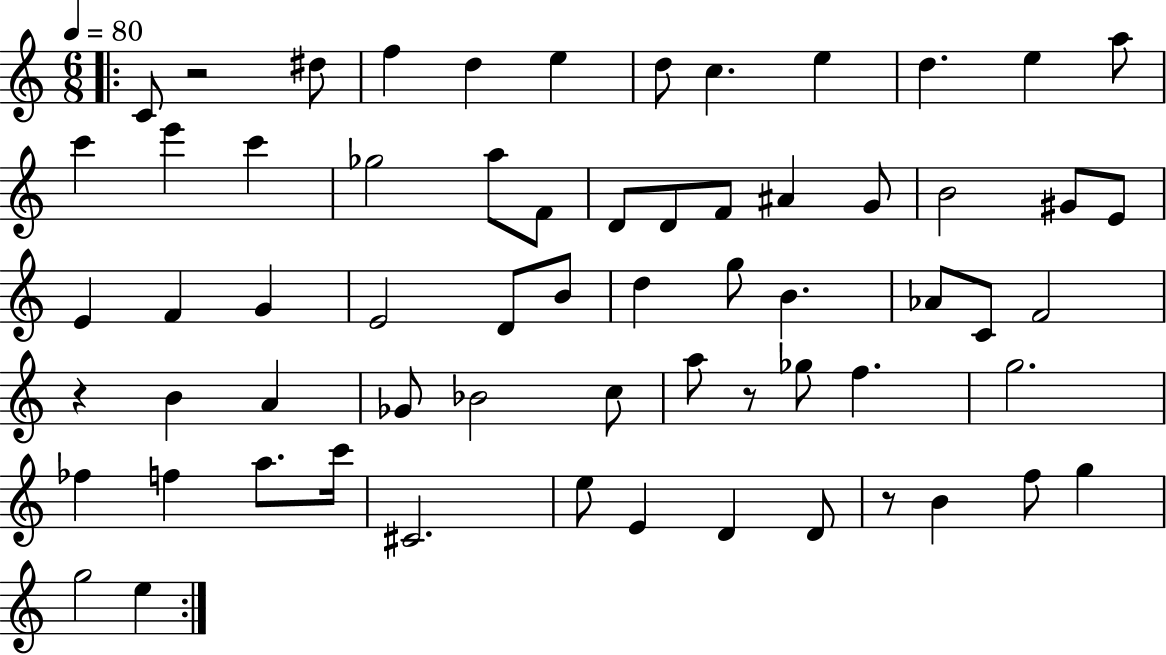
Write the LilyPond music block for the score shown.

{
  \clef treble
  \numericTimeSignature
  \time 6/8
  \key c \major
  \tempo 4 = 80
  \repeat volta 2 { \bar ".|:" c'8 r2 dis''8 | f''4 d''4 e''4 | d''8 c''4. e''4 | d''4. e''4 a''8 | \break c'''4 e'''4 c'''4 | ges''2 a''8 f'8 | d'8 d'8 f'8 ais'4 g'8 | b'2 gis'8 e'8 | \break e'4 f'4 g'4 | e'2 d'8 b'8 | d''4 g''8 b'4. | aes'8 c'8 f'2 | \break r4 b'4 a'4 | ges'8 bes'2 c''8 | a''8 r8 ges''8 f''4. | g''2. | \break fes''4 f''4 a''8. c'''16 | cis'2. | e''8 e'4 d'4 d'8 | r8 b'4 f''8 g''4 | \break g''2 e''4 | }
}